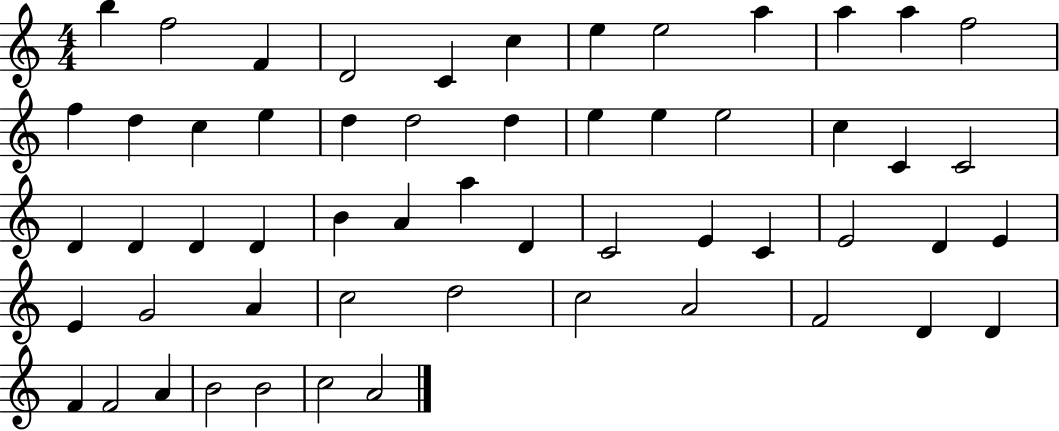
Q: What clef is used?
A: treble